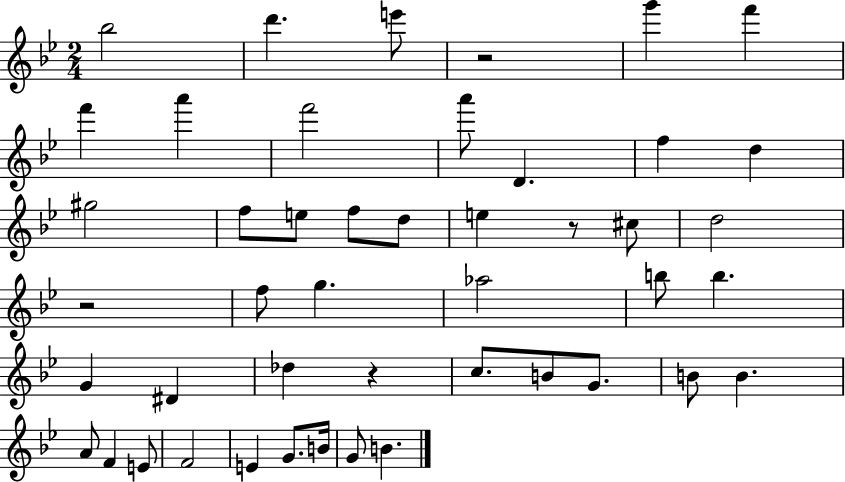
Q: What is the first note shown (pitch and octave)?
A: Bb5